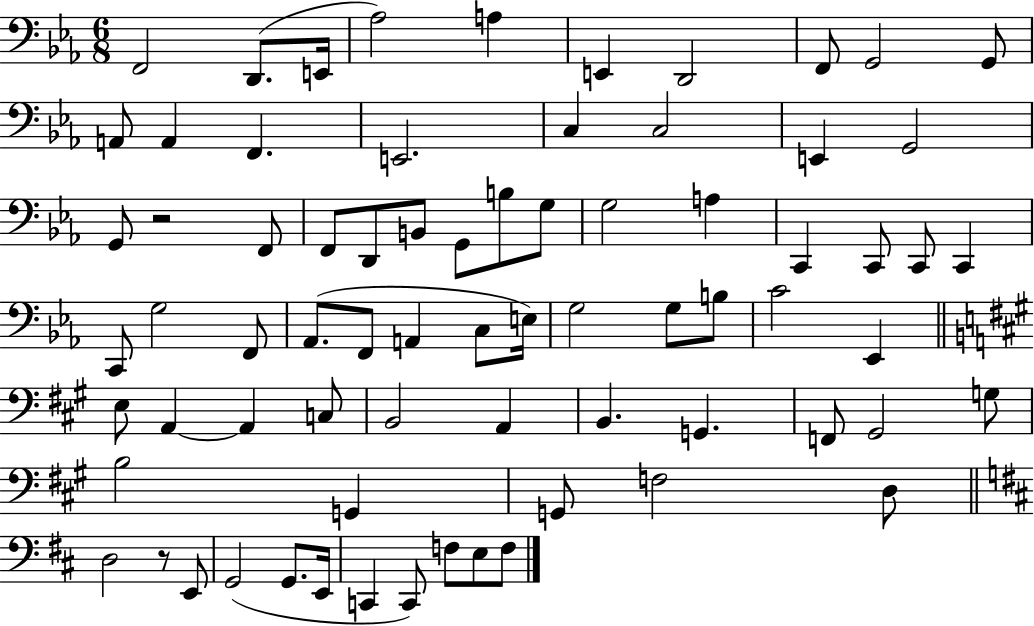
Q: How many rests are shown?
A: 2